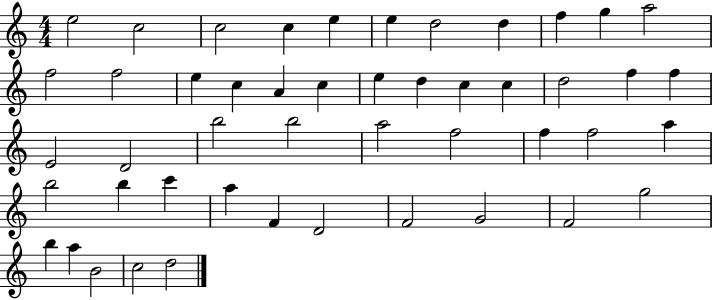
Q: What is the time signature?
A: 4/4